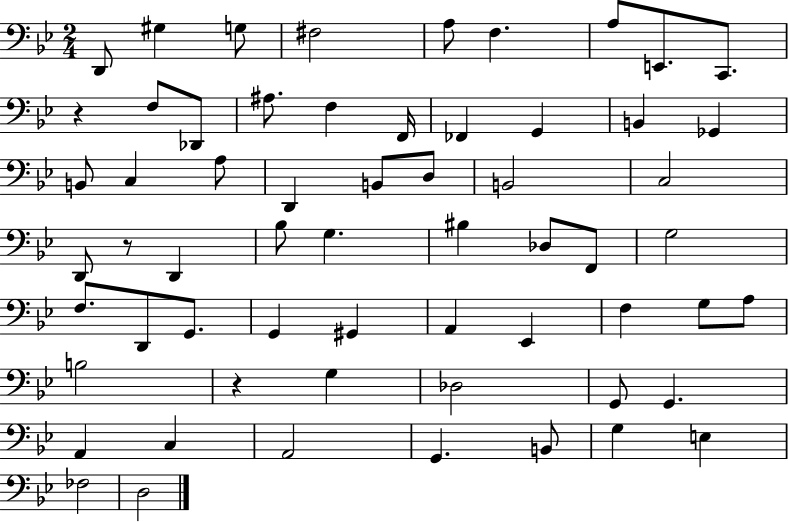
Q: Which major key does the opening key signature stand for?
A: Bb major